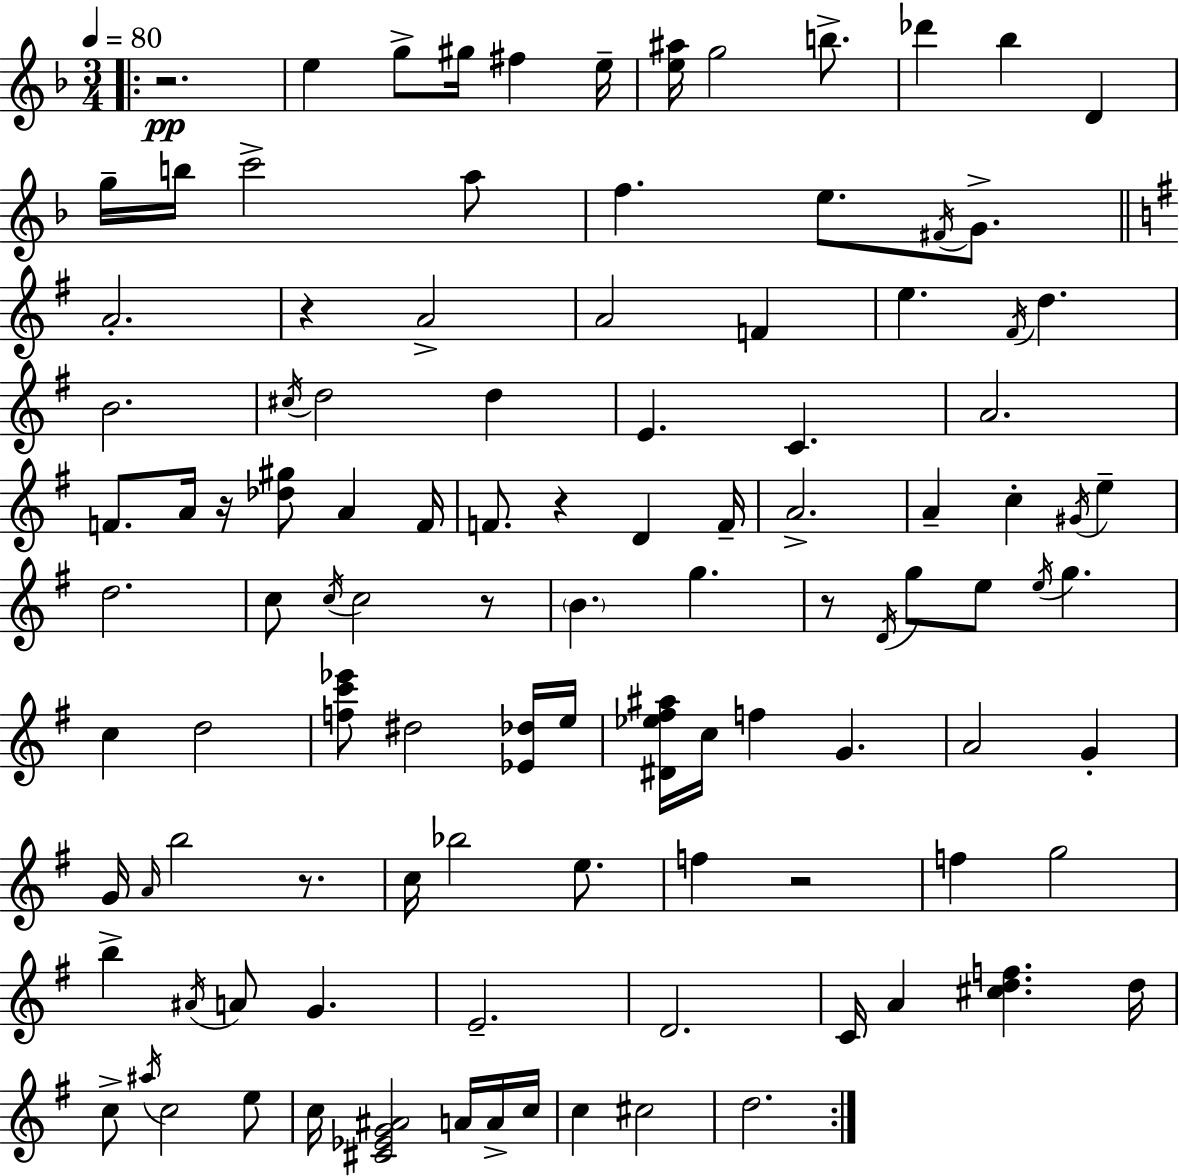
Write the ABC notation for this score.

X:1
T:
M:3/4
L:1/8
Q:1/4=80
K:Dm
|: !pp!z6 | e2 !accent!g ^g/2 ^f2 !tenuto!e/2 | [e^a]/2 g4 !accent!=b3/2 | _d'2 b2 =D2 |
!tenuto!g/2 =b/2 !accent!c'4 a | f3 e3/2 {/^F/2} !accent!G3/2 ||
K:Em
.A6 | z2 !accent!A4 | A4 =F2 | e3 {/F/2} d3 |
B6 | {/^c/2} d4 d2 | E3 C3 | A6 |
=F3/2 A/2 z/2 [_d^g] A2 =F/2 | =F3/2 z2 D2 !tenuto!=F/2 | !accent!A6 | !tenuto!A2 .c2 {/^G/2} !tenuto!e2 |
d6 | c {/c/2} c4 z | B3 g3 | z {/D/2} g e {/e/2} g3 |
c2 d4 | [=fc'_e'] ^d4 [_E_d]/2 =e/2 | [^D_ef^a]/2 c/2 =f2 G3 | A4 .G2 |
G/2 {A/2} b4 z3/2 | c/2 _b4 e3/2 | =f2 z4 | =f2 g4 |
!accent!b2 {/^A/2} =A G3 | !tenuto!E6 | D6 | C/2 A2 [^cd=f]3 d/2 |
!accent!c {/^a/2} c4 e | c/2 [^C_EG^A]4 =A/2 !accent!=A/2 =c/2 | c2 ^c4 | d6 :|